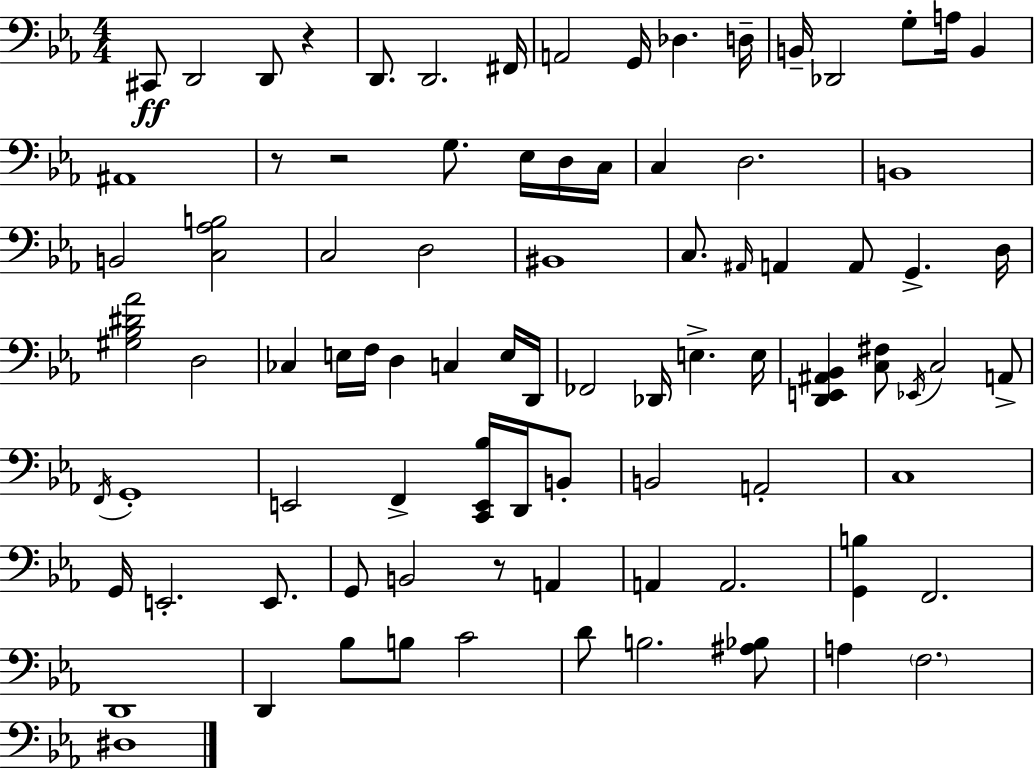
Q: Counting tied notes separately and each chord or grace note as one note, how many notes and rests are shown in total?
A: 87